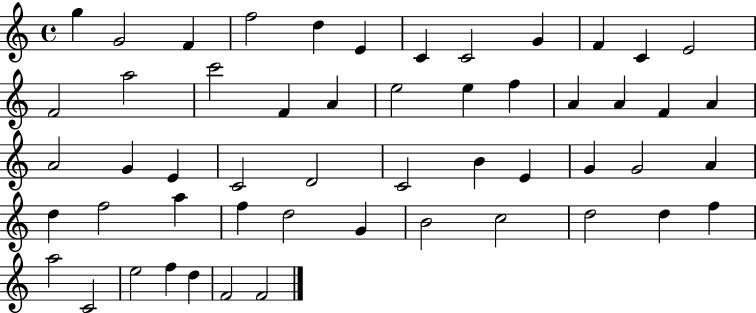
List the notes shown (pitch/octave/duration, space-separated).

G5/q G4/h F4/q F5/h D5/q E4/q C4/q C4/h G4/q F4/q C4/q E4/h F4/h A5/h C6/h F4/q A4/q E5/h E5/q F5/q A4/q A4/q F4/q A4/q A4/h G4/q E4/q C4/h D4/h C4/h B4/q E4/q G4/q G4/h A4/q D5/q F5/h A5/q F5/q D5/h G4/q B4/h C5/h D5/h D5/q F5/q A5/h C4/h E5/h F5/q D5/q F4/h F4/h